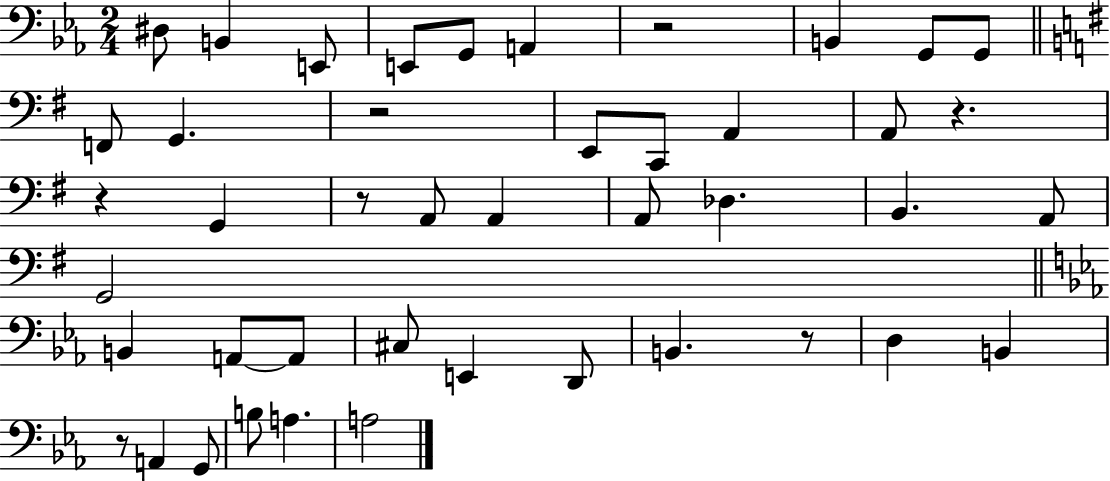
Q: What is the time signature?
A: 2/4